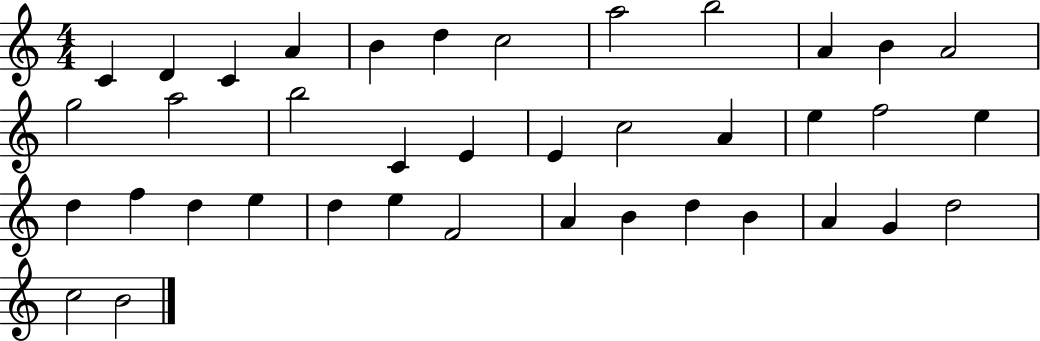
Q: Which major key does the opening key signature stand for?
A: C major